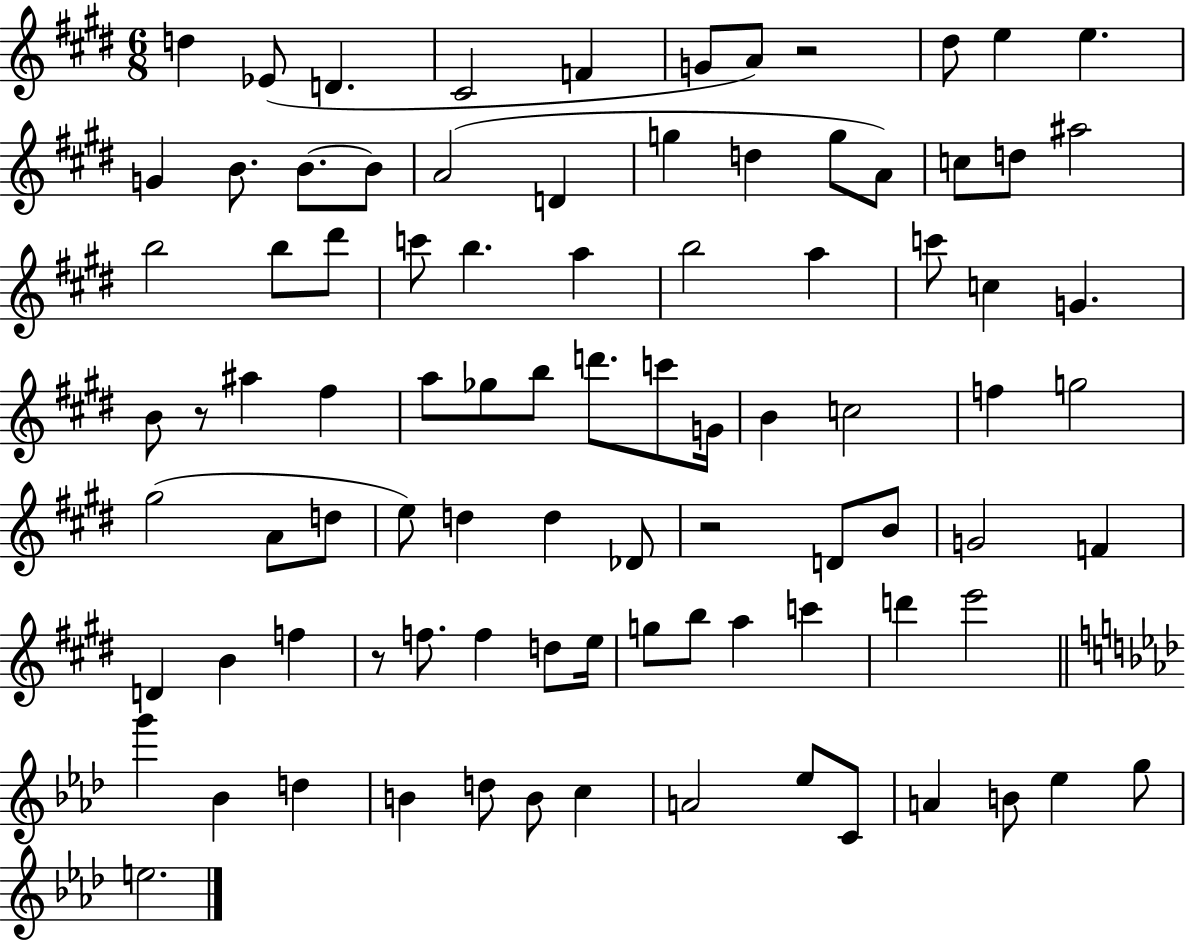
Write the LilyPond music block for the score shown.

{
  \clef treble
  \numericTimeSignature
  \time 6/8
  \key e \major
  d''4 ees'8( d'4. | cis'2 f'4 | g'8 a'8) r2 | dis''8 e''4 e''4. | \break g'4 b'8. b'8.~ b'8 | a'2( d'4 | g''4 d''4 g''8 a'8) | c''8 d''8 ais''2 | \break b''2 b''8 dis'''8 | c'''8 b''4. a''4 | b''2 a''4 | c'''8 c''4 g'4. | \break b'8 r8 ais''4 fis''4 | a''8 ges''8 b''8 d'''8. c'''8 g'16 | b'4 c''2 | f''4 g''2 | \break gis''2( a'8 d''8 | e''8) d''4 d''4 des'8 | r2 d'8 b'8 | g'2 f'4 | \break d'4 b'4 f''4 | r8 f''8. f''4 d''8 e''16 | g''8 b''8 a''4 c'''4 | d'''4 e'''2 | \break \bar "||" \break \key aes \major g'''4 bes'4 d''4 | b'4 d''8 b'8 c''4 | a'2 ees''8 c'8 | a'4 b'8 ees''4 g''8 | \break e''2. | \bar "|."
}